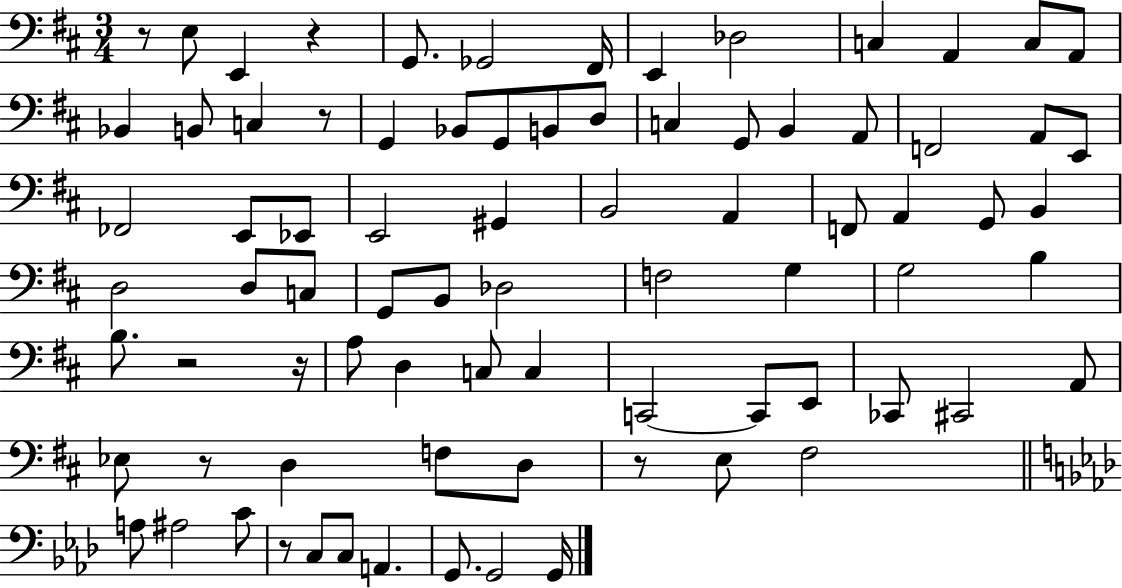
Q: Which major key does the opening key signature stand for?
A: D major